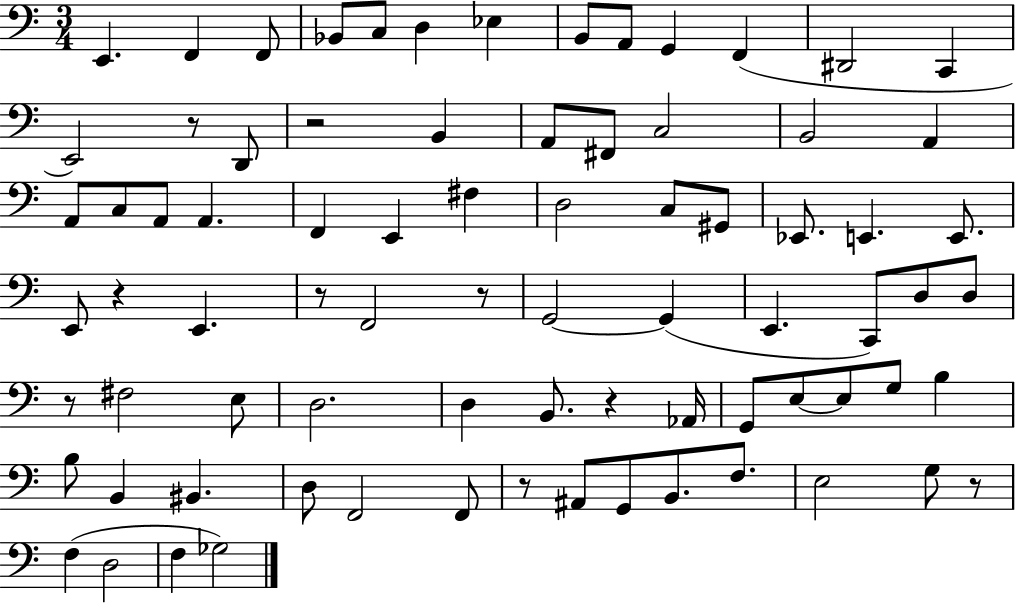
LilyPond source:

{
  \clef bass
  \numericTimeSignature
  \time 3/4
  \key c \major
  e,4. f,4 f,8 | bes,8 c8 d4 ees4 | b,8 a,8 g,4 f,4( | dis,2 c,4 | \break e,2) r8 d,8 | r2 b,4 | a,8 fis,8 c2 | b,2 a,4 | \break a,8 c8 a,8 a,4. | f,4 e,4 fis4 | d2 c8 gis,8 | ees,8. e,4. e,8. | \break e,8 r4 e,4. | r8 f,2 r8 | g,2~ g,4( | e,4. c,8) d8 d8 | \break r8 fis2 e8 | d2. | d4 b,8. r4 aes,16 | g,8 e8~ e8 g8 b4 | \break b8 b,4 bis,4. | d8 f,2 f,8 | r8 ais,8 g,8 b,8. f8. | e2 g8 r8 | \break f4( d2 | f4 ges2) | \bar "|."
}